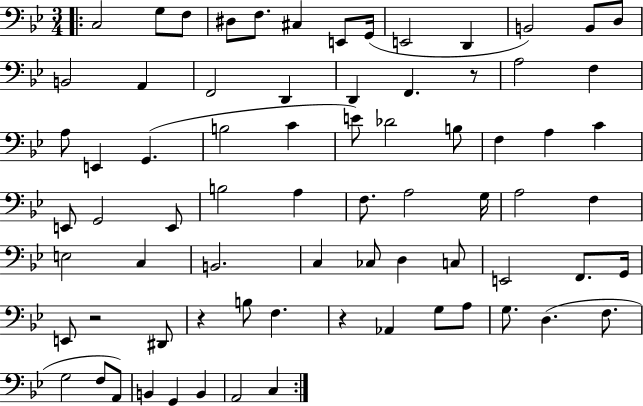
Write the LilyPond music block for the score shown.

{
  \clef bass
  \numericTimeSignature
  \time 3/4
  \key bes \major
  \repeat volta 2 { \bar ".|:" c2 g8 f8 | dis8 f8. cis4 e,8 g,16( | e,2 d,4 | b,2) b,8 d8 | \break b,2 a,4 | f,2 d,4 | d,4 f,4. r8 | a2 f4 | \break a8 e,4 g,4.( | b2 c'4 | e'8) des'2 b8 | f4 a4 c'4 | \break e,8 g,2 e,8 | b2 a4 | f8. a2 g16 | a2 f4 | \break e2 c4 | b,2. | c4 ces8 d4 c8 | e,2 f,8. g,16 | \break e,8 r2 dis,8 | r4 b8 f4. | r4 aes,4 g8 a8 | g8. d4.( f8. | \break g2 f8 a,8) | b,4 g,4 b,4 | a,2 c4 | }
}